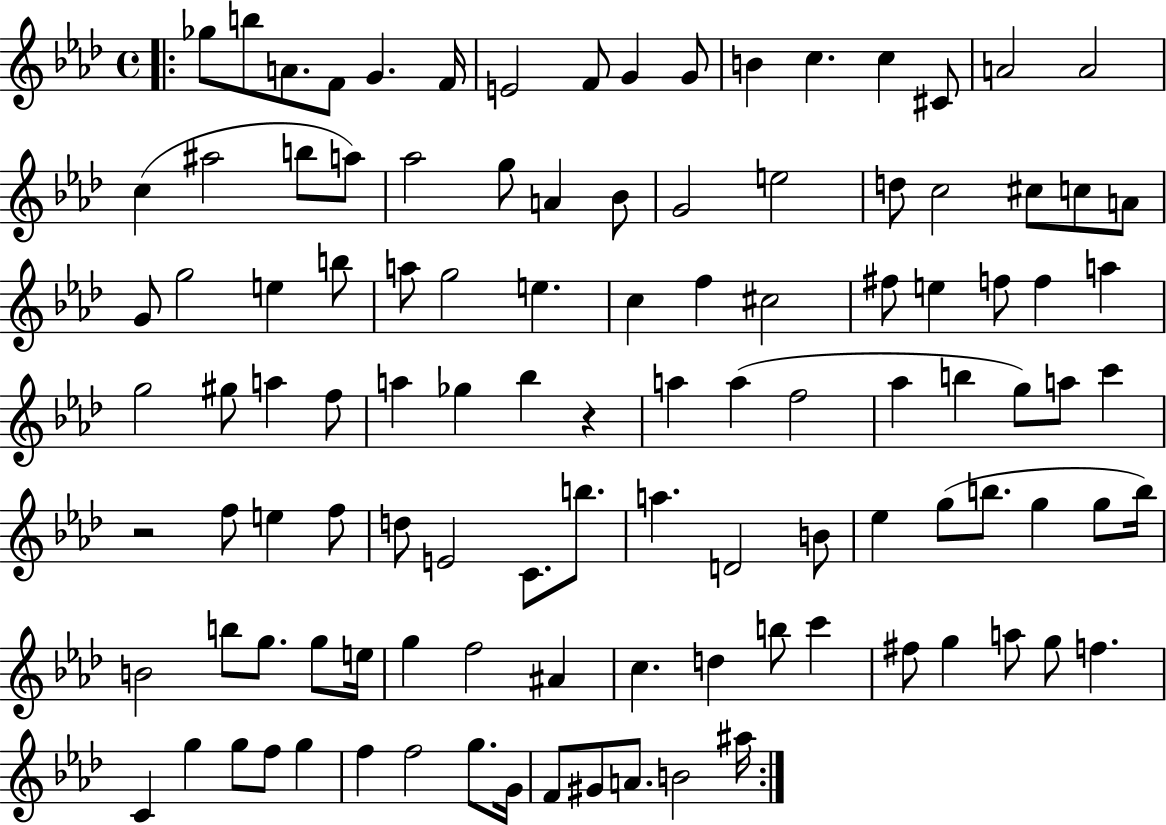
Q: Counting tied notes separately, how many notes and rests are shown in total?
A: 110